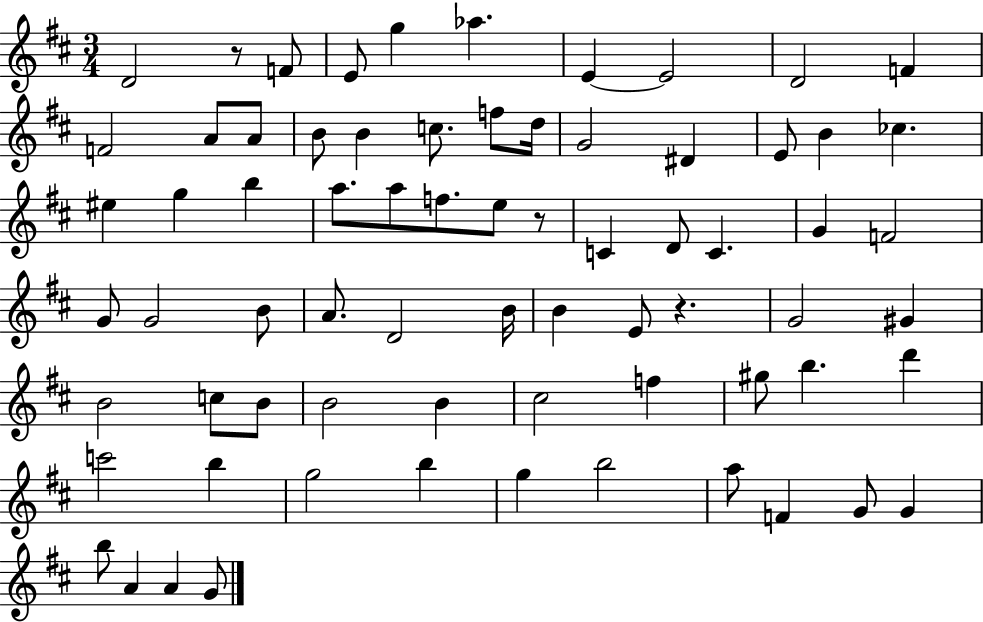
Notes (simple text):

D4/h R/e F4/e E4/e G5/q Ab5/q. E4/q E4/h D4/h F4/q F4/h A4/e A4/e B4/e B4/q C5/e. F5/e D5/s G4/h D#4/q E4/e B4/q Cb5/q. E#5/q G5/q B5/q A5/e. A5/e F5/e. E5/e R/e C4/q D4/e C4/q. G4/q F4/h G4/e G4/h B4/e A4/e. D4/h B4/s B4/q E4/e R/q. G4/h G#4/q B4/h C5/e B4/e B4/h B4/q C#5/h F5/q G#5/e B5/q. D6/q C6/h B5/q G5/h B5/q G5/q B5/h A5/e F4/q G4/e G4/q B5/e A4/q A4/q G4/e